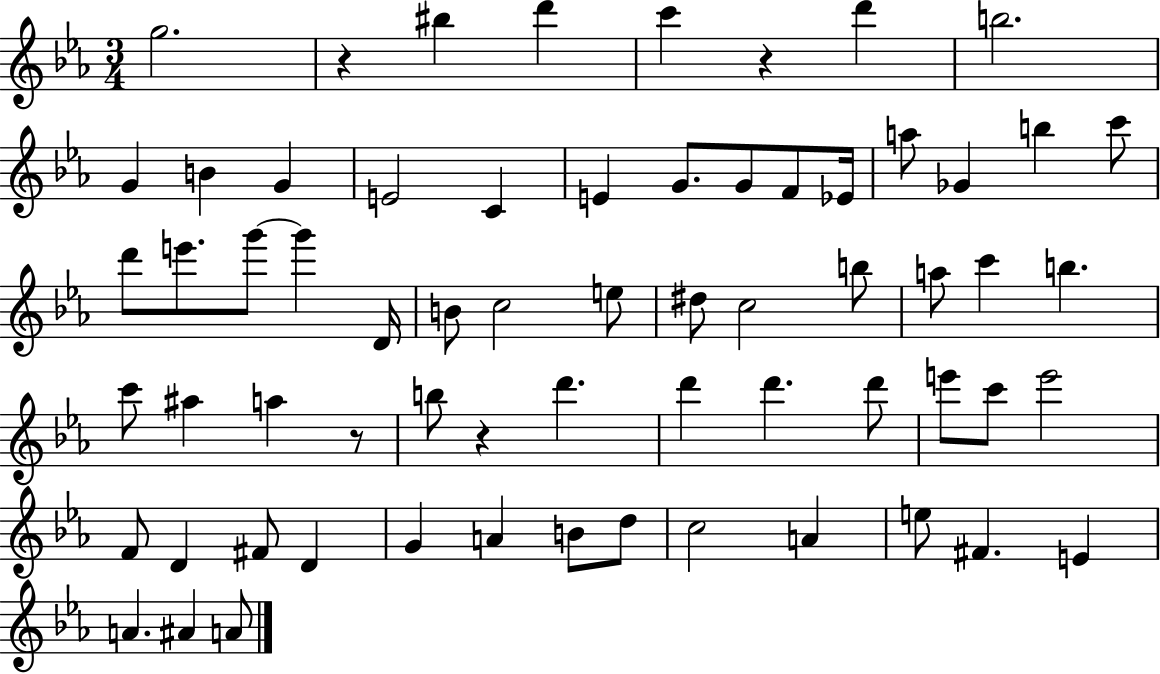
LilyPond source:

{
  \clef treble
  \numericTimeSignature
  \time 3/4
  \key ees \major
  g''2. | r4 bis''4 d'''4 | c'''4 r4 d'''4 | b''2. | \break g'4 b'4 g'4 | e'2 c'4 | e'4 g'8. g'8 f'8 ees'16 | a''8 ges'4 b''4 c'''8 | \break d'''8 e'''8. g'''8~ g'''4 d'16 | b'8 c''2 e''8 | dis''8 c''2 b''8 | a''8 c'''4 b''4. | \break c'''8 ais''4 a''4 r8 | b''8 r4 d'''4. | d'''4 d'''4. d'''8 | e'''8 c'''8 e'''2 | \break f'8 d'4 fis'8 d'4 | g'4 a'4 b'8 d''8 | c''2 a'4 | e''8 fis'4. e'4 | \break a'4. ais'4 a'8 | \bar "|."
}